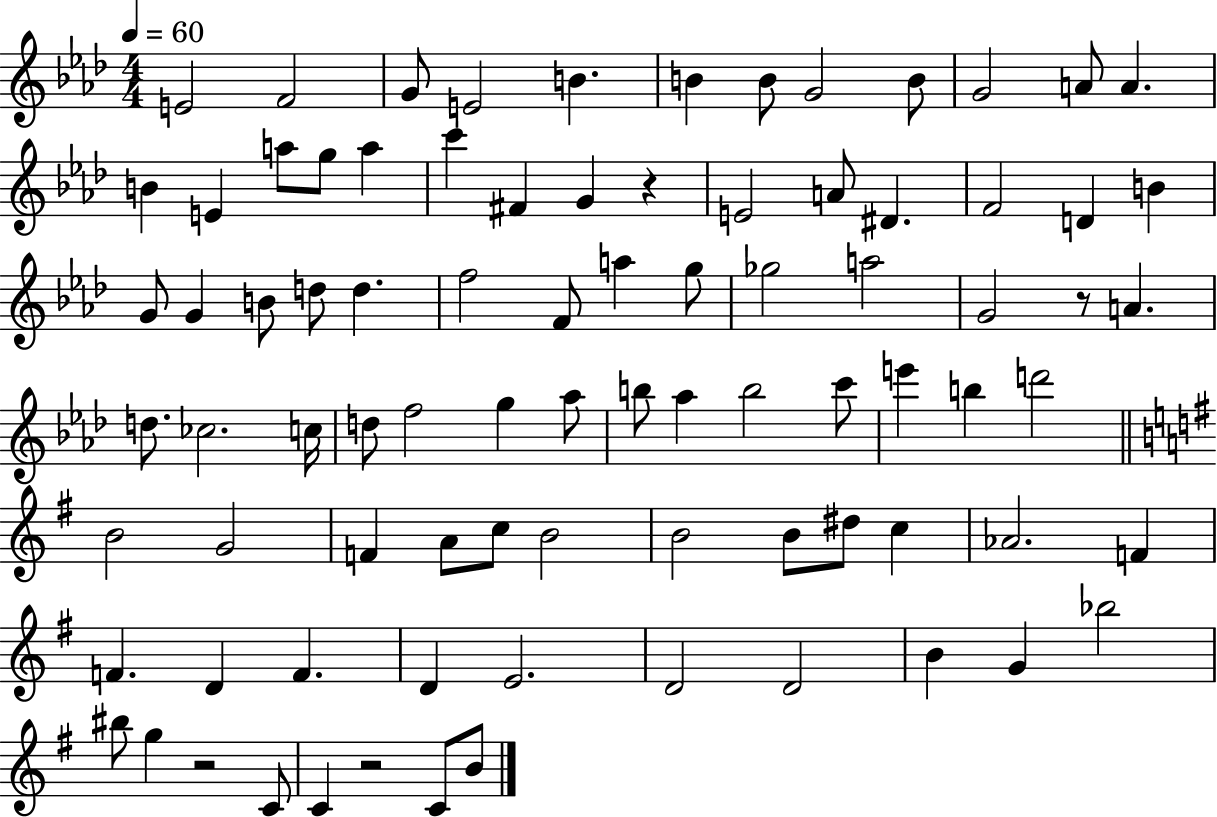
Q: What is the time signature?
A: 4/4